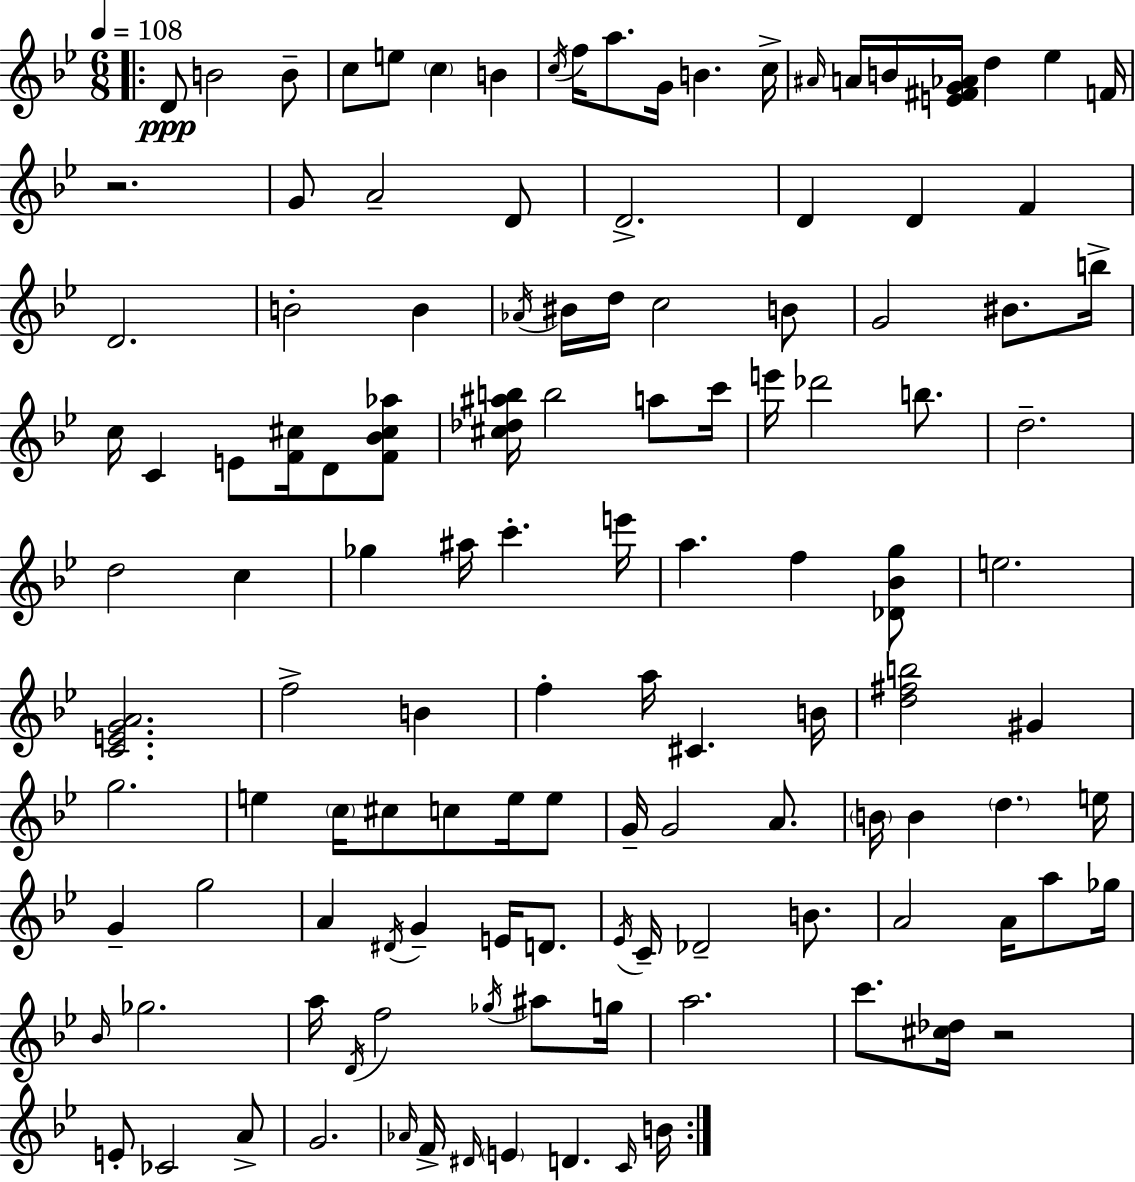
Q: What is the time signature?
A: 6/8